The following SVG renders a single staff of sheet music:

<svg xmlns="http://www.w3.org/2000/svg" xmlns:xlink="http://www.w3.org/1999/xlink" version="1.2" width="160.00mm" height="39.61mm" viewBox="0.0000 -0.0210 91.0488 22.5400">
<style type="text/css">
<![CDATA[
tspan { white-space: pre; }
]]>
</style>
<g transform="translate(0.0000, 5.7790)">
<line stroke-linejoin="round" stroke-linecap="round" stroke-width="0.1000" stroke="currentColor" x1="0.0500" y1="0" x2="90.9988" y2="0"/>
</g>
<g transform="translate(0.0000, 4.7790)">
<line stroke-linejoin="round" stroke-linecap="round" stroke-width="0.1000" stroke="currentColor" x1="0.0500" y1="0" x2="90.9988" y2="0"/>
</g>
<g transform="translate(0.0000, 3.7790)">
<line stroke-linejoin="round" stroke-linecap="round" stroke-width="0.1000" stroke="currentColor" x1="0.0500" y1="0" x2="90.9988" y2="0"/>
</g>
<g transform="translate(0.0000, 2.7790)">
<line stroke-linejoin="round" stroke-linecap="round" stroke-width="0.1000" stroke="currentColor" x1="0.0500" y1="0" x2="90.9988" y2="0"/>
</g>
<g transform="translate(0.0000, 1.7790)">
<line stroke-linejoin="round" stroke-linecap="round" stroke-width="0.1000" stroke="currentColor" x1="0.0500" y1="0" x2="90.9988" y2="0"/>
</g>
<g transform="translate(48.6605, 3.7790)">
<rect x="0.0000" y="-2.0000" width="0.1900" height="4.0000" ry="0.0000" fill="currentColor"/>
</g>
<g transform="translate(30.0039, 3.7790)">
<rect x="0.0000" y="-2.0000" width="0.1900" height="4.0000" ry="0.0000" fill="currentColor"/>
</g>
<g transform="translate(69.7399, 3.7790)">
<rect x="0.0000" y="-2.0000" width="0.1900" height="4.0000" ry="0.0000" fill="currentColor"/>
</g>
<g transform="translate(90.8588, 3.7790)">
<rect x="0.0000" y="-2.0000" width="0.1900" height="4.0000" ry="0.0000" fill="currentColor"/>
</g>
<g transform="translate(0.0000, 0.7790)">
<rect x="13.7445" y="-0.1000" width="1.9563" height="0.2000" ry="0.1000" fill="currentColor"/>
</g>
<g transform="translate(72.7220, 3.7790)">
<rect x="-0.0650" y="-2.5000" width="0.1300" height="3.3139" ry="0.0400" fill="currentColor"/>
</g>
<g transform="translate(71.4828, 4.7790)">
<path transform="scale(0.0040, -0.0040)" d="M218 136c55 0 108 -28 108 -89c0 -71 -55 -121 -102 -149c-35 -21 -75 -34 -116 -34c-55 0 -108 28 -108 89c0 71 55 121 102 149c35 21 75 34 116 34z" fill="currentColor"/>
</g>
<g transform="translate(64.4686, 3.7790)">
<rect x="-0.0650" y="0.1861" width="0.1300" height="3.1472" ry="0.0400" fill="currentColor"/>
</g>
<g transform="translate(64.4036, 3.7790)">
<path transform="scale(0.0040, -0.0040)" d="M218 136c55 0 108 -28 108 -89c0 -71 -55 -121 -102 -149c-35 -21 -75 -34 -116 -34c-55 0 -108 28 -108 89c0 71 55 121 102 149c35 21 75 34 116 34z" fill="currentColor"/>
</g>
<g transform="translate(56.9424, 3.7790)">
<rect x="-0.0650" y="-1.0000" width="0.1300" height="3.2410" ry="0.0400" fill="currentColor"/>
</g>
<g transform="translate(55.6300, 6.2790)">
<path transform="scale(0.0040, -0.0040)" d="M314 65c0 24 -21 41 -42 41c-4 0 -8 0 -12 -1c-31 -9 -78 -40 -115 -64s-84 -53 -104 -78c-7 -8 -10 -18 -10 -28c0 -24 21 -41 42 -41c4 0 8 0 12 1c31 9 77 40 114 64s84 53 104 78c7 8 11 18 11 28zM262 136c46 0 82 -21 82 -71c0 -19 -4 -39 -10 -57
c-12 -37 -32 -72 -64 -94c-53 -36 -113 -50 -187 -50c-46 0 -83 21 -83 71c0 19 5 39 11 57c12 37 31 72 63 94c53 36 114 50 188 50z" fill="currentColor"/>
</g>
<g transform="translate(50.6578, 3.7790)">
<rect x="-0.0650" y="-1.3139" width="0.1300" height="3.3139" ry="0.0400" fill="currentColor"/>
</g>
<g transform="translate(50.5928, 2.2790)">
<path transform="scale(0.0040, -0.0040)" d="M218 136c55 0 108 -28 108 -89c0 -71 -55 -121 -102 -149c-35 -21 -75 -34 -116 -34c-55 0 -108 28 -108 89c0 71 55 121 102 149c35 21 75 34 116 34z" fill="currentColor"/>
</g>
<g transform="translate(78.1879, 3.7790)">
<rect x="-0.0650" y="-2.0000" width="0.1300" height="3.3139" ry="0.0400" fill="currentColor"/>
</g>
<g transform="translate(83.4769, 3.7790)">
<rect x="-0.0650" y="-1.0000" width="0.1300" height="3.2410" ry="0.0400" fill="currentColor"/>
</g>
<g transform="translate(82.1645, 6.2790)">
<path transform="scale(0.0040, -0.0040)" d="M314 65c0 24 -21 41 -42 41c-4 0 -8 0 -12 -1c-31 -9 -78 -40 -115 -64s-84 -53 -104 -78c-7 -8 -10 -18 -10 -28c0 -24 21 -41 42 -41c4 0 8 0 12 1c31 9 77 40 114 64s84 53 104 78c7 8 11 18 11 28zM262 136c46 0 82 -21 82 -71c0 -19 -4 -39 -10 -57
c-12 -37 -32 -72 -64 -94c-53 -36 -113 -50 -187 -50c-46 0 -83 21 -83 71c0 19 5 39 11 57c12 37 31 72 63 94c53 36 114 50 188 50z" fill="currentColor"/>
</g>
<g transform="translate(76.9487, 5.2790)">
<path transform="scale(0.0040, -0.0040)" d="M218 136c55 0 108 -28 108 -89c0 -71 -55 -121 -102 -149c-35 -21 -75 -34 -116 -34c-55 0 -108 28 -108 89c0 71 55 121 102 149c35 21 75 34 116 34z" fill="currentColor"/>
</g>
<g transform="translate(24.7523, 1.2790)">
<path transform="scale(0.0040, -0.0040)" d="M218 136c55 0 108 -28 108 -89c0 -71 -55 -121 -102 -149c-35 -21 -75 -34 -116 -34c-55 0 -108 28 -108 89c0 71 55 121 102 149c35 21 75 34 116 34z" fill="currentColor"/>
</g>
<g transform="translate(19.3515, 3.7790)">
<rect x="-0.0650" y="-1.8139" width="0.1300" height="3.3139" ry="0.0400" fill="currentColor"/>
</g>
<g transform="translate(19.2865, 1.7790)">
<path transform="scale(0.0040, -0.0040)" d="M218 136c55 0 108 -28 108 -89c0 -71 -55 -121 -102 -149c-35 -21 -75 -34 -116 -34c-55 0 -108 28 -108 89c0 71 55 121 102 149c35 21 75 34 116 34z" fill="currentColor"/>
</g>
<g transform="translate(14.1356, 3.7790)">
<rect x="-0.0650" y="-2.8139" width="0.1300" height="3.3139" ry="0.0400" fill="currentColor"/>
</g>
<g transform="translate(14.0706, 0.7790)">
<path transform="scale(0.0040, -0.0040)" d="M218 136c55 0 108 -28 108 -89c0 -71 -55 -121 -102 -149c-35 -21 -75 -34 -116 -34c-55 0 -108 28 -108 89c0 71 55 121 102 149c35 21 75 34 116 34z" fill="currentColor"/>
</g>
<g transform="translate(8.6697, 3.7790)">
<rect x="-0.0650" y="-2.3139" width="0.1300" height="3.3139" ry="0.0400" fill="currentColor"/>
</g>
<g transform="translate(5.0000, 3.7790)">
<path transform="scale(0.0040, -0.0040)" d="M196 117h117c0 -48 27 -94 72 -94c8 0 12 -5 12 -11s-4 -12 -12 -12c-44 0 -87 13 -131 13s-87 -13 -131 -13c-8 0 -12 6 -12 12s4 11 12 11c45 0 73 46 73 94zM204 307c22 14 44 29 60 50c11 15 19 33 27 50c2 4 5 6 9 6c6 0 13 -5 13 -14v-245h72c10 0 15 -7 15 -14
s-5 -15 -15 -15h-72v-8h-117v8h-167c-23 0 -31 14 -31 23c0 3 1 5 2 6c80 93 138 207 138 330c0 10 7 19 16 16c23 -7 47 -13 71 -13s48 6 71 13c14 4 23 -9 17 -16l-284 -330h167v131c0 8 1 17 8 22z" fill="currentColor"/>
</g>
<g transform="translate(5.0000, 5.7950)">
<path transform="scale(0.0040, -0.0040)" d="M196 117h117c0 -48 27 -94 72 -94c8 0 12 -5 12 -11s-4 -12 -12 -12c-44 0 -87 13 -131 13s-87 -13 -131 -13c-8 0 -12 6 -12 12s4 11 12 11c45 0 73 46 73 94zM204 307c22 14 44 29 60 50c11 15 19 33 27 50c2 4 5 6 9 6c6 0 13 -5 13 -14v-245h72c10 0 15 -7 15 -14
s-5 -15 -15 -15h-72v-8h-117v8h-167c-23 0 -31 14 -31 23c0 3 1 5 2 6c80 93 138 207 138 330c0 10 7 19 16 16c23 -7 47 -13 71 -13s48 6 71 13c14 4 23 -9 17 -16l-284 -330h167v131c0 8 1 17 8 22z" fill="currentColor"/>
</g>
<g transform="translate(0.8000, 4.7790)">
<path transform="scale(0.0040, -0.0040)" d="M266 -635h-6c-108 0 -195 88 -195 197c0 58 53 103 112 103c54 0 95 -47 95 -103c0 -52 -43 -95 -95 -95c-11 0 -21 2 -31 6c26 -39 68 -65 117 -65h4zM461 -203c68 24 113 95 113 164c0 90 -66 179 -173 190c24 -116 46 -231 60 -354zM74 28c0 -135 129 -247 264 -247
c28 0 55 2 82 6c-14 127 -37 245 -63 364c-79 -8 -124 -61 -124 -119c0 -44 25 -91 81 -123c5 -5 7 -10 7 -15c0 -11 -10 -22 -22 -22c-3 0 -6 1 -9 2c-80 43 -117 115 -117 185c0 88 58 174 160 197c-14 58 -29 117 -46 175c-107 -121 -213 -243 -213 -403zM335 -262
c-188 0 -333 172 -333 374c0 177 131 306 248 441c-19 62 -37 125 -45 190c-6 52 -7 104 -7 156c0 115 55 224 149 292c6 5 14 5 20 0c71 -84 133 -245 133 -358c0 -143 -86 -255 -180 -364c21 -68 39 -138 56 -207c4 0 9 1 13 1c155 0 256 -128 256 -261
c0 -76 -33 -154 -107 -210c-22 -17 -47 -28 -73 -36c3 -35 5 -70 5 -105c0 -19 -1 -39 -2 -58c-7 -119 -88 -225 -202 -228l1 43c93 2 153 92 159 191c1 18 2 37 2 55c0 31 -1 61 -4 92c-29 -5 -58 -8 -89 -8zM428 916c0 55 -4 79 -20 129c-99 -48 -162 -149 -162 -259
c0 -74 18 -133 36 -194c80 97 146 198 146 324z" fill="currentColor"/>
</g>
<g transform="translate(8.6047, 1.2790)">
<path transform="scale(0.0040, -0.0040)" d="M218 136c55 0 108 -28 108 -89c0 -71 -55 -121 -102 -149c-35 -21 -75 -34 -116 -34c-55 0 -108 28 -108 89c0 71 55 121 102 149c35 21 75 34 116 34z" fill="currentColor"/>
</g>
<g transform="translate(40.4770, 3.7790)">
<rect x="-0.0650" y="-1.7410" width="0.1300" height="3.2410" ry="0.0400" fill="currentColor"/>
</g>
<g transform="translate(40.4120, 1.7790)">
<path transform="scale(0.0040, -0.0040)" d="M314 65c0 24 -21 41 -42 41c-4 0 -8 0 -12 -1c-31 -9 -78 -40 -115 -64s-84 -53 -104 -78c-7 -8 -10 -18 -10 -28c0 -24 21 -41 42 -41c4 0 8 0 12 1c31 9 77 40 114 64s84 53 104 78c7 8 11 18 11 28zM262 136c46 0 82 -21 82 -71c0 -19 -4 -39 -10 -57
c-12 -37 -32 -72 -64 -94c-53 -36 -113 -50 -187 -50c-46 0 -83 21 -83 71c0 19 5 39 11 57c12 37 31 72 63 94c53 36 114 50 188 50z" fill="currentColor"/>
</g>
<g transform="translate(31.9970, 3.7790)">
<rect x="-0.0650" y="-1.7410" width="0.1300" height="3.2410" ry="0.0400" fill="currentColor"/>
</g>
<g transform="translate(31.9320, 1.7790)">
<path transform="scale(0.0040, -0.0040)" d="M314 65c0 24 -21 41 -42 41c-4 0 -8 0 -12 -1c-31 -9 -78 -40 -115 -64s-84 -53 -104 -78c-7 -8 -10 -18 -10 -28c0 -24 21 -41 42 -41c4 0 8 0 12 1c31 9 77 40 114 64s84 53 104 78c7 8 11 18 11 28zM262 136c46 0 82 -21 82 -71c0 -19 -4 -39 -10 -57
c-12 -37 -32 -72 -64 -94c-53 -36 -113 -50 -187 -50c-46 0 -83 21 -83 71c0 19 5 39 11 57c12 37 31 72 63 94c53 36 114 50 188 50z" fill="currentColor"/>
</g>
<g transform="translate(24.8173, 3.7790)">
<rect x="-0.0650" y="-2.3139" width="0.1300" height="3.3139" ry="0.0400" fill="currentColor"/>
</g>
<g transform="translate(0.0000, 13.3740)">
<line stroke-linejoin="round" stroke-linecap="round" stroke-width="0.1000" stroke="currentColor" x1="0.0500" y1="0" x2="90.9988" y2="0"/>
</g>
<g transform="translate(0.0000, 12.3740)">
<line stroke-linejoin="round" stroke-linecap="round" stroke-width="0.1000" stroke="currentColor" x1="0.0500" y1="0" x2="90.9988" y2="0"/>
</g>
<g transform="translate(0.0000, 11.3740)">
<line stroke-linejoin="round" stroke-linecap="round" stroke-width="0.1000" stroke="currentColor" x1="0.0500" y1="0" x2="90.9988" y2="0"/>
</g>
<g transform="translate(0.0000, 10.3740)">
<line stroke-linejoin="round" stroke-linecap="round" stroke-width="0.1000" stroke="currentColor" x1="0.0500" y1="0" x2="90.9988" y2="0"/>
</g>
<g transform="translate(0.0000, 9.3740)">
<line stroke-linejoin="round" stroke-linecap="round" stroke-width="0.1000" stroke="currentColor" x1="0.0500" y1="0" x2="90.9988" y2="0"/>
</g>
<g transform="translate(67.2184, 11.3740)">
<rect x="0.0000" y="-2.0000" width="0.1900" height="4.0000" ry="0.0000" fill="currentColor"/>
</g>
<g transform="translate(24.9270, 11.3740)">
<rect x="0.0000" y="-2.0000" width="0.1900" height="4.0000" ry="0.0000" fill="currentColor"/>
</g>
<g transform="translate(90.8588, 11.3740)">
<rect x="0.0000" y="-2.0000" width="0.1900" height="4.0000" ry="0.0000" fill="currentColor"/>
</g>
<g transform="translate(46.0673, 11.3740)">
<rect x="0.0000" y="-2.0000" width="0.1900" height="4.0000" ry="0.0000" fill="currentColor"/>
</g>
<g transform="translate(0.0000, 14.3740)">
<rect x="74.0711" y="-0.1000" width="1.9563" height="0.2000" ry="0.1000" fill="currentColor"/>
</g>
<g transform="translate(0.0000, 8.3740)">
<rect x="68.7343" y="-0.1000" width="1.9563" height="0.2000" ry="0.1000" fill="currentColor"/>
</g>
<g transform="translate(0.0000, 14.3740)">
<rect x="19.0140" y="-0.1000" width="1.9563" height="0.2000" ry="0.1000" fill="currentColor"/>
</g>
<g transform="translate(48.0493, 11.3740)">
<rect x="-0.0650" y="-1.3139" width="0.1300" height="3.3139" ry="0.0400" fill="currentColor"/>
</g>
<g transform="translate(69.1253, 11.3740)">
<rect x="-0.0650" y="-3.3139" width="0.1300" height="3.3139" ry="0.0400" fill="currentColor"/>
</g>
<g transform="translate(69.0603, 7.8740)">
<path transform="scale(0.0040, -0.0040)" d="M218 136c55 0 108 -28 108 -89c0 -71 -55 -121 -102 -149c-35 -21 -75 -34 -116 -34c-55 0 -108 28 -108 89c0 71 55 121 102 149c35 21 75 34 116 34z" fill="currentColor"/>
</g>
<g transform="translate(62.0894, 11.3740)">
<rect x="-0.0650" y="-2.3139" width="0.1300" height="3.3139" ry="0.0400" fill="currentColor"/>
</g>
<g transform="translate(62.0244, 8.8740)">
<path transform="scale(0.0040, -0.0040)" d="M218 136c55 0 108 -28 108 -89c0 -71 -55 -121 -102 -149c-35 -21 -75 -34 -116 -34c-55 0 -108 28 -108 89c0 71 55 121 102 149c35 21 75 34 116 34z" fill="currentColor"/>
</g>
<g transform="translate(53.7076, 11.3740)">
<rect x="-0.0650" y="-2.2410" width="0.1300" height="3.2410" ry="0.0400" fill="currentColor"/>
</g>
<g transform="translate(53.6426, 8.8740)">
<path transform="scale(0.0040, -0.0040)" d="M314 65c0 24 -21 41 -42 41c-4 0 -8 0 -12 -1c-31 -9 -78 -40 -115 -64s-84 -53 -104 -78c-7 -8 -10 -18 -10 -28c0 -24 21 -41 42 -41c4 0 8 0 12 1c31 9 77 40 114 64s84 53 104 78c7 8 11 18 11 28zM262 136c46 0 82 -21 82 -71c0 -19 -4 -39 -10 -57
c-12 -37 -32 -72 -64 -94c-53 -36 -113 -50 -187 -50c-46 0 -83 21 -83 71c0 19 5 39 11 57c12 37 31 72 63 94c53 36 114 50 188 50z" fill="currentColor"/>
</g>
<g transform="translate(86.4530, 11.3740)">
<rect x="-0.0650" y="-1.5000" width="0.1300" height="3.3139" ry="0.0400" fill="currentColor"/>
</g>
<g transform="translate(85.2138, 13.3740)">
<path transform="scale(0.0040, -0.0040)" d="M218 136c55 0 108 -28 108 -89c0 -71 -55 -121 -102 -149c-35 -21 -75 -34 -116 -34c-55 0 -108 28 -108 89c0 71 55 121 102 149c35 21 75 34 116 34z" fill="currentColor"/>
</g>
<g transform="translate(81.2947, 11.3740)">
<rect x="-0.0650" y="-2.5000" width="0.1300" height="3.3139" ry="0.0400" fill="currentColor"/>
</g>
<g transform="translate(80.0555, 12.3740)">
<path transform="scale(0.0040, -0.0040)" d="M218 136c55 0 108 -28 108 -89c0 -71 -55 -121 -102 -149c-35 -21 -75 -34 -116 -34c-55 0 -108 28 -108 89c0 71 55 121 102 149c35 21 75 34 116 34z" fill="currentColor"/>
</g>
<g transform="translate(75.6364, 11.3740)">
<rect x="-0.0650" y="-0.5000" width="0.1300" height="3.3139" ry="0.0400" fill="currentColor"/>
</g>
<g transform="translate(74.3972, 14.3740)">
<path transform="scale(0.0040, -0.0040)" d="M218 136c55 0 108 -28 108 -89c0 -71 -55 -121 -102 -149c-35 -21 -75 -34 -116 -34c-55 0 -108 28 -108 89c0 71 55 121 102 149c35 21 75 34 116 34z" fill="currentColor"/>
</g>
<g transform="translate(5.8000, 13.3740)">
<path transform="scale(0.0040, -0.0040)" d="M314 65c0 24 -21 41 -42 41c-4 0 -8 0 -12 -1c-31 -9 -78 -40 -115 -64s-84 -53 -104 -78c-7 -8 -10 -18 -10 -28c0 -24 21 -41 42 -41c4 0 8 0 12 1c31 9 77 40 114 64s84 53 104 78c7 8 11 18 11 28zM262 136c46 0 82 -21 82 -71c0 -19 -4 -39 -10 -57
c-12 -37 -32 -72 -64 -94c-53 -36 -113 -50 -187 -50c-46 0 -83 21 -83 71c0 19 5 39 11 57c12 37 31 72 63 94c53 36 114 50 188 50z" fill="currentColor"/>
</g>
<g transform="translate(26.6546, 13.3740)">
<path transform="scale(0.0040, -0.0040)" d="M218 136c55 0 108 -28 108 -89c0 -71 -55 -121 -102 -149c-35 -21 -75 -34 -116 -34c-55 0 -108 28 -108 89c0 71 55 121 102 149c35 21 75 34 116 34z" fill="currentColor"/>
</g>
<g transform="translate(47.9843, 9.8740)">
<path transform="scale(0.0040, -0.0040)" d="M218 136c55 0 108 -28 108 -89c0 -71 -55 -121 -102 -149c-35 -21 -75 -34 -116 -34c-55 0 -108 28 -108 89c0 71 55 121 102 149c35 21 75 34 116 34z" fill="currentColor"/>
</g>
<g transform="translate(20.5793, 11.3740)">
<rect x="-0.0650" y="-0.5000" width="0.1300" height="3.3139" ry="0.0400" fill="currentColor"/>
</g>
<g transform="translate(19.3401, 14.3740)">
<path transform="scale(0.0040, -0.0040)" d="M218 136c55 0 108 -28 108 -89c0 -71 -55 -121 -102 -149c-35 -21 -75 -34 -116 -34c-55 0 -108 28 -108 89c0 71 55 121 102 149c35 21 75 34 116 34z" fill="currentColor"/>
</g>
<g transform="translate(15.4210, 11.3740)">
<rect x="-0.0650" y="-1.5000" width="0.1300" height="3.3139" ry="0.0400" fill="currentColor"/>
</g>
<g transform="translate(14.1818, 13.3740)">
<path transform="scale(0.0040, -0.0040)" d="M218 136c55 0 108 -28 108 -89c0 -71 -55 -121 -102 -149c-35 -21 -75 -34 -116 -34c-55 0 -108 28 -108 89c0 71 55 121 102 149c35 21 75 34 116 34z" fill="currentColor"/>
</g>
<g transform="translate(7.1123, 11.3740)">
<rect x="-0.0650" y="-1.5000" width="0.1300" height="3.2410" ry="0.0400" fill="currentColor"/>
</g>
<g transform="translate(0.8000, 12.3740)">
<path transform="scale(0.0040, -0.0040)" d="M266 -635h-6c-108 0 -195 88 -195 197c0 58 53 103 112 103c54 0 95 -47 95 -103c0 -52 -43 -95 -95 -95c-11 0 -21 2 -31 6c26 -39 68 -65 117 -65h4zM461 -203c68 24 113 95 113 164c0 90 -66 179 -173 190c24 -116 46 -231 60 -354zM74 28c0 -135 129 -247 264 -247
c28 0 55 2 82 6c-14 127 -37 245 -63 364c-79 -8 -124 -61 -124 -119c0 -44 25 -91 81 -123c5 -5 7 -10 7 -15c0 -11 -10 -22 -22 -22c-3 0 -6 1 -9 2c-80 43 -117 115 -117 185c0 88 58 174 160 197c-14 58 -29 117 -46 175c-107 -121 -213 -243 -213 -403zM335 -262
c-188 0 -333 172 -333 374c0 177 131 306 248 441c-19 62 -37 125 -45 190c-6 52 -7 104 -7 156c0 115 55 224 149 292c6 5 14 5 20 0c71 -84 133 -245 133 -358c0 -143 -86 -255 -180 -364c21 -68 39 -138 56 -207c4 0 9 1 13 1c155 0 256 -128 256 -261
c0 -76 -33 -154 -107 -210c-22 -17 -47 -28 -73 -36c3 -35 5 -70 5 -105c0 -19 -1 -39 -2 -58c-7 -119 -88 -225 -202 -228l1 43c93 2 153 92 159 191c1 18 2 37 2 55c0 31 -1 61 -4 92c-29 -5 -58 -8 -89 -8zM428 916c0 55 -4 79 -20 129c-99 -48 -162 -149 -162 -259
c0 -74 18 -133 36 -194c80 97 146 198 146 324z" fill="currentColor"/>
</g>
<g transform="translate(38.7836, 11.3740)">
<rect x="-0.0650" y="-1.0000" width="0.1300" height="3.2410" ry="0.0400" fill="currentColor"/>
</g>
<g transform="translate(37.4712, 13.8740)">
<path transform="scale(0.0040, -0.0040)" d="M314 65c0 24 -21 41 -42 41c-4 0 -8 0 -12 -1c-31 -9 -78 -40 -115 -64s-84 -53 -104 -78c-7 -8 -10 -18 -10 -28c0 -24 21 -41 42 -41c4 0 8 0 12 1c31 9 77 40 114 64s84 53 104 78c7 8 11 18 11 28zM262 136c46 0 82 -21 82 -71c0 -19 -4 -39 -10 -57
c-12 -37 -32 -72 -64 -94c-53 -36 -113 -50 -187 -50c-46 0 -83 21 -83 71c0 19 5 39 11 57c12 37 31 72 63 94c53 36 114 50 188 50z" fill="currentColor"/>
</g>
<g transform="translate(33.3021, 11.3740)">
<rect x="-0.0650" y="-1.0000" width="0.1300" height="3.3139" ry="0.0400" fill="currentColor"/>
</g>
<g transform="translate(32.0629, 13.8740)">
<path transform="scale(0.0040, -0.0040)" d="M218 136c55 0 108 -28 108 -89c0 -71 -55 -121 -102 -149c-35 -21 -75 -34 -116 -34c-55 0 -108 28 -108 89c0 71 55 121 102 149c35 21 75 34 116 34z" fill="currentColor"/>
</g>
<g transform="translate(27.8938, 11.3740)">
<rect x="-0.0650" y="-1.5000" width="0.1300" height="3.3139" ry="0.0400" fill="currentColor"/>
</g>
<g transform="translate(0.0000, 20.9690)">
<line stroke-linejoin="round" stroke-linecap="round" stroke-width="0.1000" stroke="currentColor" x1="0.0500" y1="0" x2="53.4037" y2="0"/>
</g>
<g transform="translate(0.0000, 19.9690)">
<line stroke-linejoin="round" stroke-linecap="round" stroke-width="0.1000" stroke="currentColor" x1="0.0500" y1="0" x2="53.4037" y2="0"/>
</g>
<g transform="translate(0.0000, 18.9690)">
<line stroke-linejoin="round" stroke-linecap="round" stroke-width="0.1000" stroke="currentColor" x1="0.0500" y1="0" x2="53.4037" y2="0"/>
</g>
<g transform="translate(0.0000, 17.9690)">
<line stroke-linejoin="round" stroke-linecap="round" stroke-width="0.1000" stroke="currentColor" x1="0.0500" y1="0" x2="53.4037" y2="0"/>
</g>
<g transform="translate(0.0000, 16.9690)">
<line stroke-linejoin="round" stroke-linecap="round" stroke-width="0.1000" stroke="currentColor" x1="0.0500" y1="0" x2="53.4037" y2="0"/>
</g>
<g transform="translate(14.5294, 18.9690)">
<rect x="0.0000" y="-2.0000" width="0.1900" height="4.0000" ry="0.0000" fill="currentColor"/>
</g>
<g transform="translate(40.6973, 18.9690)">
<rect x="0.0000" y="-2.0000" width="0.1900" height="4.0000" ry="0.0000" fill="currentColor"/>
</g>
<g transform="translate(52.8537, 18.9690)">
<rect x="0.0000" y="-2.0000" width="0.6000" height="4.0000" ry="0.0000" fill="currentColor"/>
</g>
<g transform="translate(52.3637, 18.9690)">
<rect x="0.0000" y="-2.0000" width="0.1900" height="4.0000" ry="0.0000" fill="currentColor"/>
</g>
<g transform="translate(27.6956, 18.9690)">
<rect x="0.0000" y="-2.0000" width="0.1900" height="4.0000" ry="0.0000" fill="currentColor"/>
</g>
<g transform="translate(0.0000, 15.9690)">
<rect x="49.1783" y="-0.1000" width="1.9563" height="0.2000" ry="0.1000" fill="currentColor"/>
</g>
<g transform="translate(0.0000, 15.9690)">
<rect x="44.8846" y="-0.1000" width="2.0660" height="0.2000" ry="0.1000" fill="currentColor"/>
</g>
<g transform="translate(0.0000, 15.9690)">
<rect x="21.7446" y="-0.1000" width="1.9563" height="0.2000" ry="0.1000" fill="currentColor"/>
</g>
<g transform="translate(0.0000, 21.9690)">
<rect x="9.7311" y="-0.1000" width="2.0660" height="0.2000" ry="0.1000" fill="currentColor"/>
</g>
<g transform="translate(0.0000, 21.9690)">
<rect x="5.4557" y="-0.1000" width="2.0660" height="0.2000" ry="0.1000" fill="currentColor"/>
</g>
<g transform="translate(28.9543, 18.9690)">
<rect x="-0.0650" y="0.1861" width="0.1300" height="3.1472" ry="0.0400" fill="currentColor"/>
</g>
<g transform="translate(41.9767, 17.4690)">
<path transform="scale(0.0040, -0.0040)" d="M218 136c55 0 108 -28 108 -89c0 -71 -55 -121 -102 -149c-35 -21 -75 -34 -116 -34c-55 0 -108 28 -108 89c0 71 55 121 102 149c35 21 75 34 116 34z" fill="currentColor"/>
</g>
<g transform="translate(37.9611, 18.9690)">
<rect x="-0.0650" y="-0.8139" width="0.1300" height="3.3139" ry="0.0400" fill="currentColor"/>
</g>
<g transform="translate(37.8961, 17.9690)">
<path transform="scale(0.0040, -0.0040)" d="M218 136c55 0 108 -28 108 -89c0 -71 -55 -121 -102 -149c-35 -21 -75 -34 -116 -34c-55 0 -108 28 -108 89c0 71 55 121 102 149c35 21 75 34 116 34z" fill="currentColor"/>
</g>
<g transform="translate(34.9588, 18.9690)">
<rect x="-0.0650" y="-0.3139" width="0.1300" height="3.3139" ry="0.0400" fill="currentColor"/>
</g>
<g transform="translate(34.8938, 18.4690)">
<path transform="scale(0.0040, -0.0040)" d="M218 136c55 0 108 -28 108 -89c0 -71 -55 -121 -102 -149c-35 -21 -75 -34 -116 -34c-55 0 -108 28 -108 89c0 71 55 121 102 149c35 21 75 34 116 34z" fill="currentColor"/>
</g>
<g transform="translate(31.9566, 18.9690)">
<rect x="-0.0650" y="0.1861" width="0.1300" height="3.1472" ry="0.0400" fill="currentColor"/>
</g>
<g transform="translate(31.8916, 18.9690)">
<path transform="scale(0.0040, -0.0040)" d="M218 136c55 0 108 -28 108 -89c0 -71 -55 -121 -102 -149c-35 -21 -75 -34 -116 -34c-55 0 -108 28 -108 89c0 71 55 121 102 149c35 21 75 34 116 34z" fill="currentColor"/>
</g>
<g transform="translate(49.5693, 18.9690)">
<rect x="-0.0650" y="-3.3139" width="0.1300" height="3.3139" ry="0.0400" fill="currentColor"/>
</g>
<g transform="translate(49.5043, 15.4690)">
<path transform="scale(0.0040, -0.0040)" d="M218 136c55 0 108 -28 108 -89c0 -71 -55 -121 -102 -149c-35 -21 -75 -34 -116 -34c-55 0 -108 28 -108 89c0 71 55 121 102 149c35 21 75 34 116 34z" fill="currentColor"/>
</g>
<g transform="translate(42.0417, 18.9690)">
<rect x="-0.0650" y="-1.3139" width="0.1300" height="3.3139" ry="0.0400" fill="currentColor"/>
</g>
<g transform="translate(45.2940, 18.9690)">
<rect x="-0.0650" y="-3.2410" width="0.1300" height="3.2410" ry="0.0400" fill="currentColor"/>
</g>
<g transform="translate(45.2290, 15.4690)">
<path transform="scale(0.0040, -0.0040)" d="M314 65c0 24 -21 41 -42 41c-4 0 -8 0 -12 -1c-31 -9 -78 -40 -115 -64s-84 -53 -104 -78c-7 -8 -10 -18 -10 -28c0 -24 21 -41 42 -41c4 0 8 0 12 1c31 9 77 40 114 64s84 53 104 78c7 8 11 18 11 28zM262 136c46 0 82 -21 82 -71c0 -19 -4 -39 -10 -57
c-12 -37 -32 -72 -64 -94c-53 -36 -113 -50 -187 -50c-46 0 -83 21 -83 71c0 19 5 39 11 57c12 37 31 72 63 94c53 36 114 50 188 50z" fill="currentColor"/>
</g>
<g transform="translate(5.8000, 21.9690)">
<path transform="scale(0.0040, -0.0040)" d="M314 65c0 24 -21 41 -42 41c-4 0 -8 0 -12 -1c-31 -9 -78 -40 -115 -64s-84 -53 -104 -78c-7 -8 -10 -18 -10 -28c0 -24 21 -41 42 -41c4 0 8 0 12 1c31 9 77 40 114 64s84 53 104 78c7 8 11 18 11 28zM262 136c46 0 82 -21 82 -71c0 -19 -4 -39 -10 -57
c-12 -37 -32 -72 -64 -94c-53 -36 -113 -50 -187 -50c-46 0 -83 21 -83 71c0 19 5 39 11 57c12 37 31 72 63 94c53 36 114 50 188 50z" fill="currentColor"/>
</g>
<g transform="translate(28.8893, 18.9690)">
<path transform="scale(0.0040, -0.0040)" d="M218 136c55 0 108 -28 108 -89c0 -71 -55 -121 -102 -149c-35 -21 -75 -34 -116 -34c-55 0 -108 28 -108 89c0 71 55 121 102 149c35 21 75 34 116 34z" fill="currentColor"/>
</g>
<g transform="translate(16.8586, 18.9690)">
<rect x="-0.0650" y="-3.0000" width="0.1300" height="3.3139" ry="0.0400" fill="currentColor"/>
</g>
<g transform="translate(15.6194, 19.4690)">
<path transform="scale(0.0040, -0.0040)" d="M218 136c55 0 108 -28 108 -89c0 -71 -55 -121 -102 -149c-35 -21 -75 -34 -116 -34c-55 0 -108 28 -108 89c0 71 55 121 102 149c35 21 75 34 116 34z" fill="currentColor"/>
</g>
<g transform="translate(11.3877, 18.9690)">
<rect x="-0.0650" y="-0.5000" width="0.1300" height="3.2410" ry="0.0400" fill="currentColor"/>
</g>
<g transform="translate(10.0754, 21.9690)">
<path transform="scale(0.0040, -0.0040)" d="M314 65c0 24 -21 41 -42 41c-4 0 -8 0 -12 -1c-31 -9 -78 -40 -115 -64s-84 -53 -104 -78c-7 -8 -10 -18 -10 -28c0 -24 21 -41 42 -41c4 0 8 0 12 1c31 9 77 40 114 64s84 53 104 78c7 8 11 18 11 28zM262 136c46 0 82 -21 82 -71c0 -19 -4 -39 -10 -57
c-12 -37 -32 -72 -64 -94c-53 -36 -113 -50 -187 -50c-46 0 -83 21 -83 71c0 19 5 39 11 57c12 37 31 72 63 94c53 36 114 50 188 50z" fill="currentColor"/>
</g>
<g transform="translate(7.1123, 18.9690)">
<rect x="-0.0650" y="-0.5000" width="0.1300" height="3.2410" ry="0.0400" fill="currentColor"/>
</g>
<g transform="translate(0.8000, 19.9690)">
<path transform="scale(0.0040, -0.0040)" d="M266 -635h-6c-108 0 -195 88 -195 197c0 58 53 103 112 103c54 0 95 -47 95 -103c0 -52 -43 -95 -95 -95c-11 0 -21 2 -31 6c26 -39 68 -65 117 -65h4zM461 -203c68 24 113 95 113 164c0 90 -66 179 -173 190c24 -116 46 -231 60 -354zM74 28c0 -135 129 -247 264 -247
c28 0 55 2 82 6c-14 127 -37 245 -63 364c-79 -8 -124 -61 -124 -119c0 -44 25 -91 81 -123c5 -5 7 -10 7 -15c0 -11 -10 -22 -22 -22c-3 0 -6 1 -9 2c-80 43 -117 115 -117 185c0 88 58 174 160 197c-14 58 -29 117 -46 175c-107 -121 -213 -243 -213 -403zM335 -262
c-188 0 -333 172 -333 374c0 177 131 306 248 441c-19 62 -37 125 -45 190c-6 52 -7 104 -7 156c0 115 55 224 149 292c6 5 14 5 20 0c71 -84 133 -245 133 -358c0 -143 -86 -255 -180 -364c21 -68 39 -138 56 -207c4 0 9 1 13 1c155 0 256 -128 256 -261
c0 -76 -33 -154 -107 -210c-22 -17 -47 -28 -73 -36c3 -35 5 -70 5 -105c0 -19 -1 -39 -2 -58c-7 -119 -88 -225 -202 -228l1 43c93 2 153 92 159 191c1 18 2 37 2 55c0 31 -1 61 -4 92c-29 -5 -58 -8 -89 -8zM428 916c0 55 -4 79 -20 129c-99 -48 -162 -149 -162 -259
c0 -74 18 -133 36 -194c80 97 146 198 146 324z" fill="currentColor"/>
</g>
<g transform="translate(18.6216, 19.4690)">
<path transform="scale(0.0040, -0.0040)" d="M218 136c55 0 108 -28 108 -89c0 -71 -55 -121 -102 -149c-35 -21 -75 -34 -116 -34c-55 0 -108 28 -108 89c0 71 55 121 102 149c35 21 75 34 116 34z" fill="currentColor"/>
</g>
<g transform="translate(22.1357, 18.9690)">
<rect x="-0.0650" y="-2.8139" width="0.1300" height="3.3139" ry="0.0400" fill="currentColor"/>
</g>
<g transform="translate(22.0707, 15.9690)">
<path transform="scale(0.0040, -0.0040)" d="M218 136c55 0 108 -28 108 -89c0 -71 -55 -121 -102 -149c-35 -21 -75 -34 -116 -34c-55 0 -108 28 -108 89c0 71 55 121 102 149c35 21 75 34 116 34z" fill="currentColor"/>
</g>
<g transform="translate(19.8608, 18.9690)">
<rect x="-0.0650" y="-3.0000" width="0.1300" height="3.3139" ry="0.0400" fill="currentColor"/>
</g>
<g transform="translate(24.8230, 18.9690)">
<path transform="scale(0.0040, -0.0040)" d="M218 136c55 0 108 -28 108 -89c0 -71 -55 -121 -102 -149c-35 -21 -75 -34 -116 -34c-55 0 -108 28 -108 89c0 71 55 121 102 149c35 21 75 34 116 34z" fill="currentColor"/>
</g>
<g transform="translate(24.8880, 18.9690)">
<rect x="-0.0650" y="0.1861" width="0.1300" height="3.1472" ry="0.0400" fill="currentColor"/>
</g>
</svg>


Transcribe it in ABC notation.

X:1
T:
M:4/4
L:1/8
K:C
g2 a2 f2 g2 | f4 f4 | e2 D4 B2 | G2 F2 D4 |
E4 E2 C2 | E2 D2 D4 | e2 g4 g2 | b2 C2 G2 E2 |
C4 C4 | A2 A2 a2 B2 | B2 B2 c2 d2 | e2 b4 b2 |]